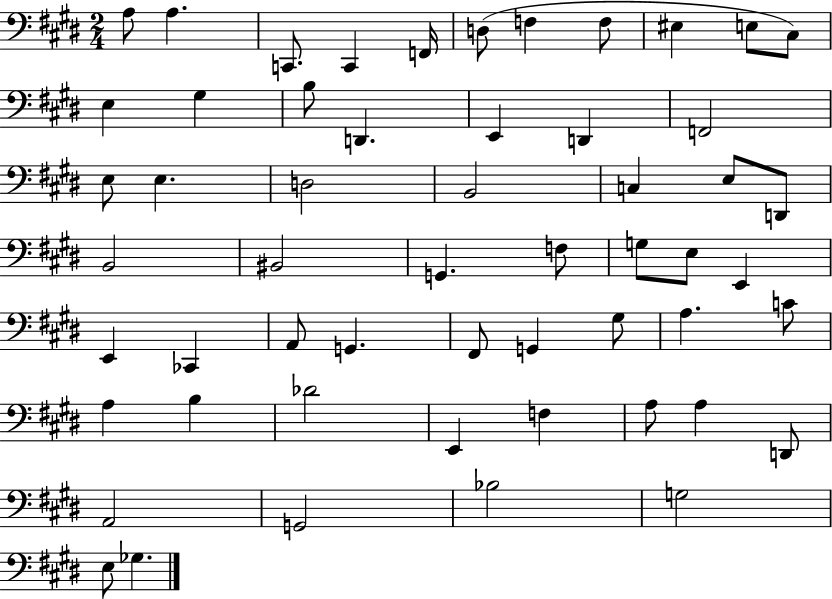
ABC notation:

X:1
T:
M:2/4
L:1/8
K:E clef=bass
A, A,3 | =C,,3/2 =C,,2 =F,,/2 | (=D, =F,2 =F, | ^E,2 =E, C,) |
E,2 G,2 | B, =D,,3 | E,,2 =D,,2 | =F,,4 |
E, E,3 | =D,4 | B,,4 | =C,2 E, =D,, |
B,,4 | ^B,,4 | =G,,3 =F, | =G, E, E,,2 |
E,,2 _C,,2 | A,, =G,,3 | F,, =G,,2 ^G, | A,3 =C |
A,2 B,2 | _D4 | E,,2 =F,2 | A, A,2 =D,, |
A,,4 | =G,,4 | _B,4 | =G,4 |
E, _G,3 |]